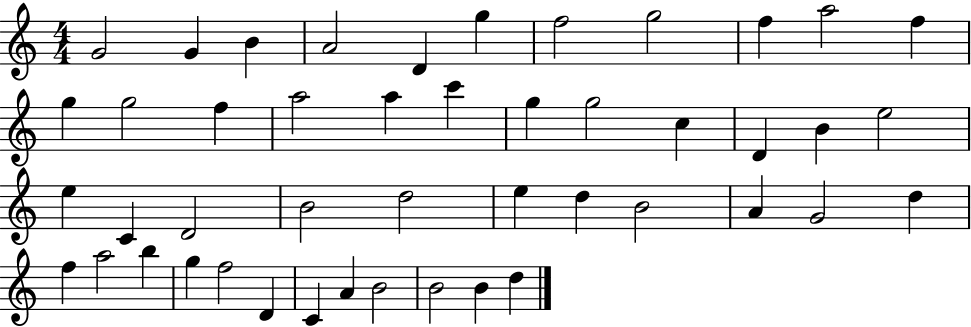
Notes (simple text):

G4/h G4/q B4/q A4/h D4/q G5/q F5/h G5/h F5/q A5/h F5/q G5/q G5/h F5/q A5/h A5/q C6/q G5/q G5/h C5/q D4/q B4/q E5/h E5/q C4/q D4/h B4/h D5/h E5/q D5/q B4/h A4/q G4/h D5/q F5/q A5/h B5/q G5/q F5/h D4/q C4/q A4/q B4/h B4/h B4/q D5/q